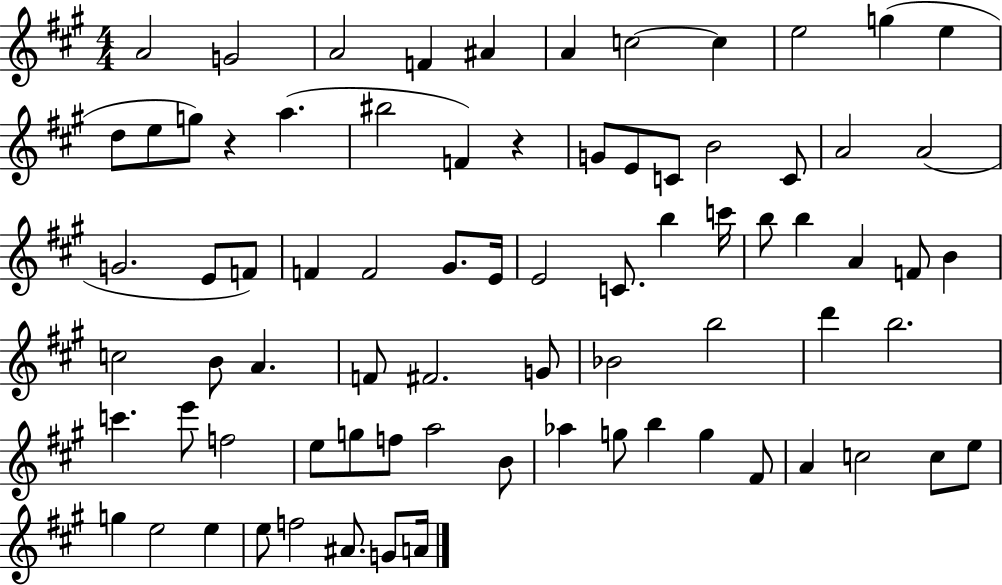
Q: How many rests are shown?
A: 2